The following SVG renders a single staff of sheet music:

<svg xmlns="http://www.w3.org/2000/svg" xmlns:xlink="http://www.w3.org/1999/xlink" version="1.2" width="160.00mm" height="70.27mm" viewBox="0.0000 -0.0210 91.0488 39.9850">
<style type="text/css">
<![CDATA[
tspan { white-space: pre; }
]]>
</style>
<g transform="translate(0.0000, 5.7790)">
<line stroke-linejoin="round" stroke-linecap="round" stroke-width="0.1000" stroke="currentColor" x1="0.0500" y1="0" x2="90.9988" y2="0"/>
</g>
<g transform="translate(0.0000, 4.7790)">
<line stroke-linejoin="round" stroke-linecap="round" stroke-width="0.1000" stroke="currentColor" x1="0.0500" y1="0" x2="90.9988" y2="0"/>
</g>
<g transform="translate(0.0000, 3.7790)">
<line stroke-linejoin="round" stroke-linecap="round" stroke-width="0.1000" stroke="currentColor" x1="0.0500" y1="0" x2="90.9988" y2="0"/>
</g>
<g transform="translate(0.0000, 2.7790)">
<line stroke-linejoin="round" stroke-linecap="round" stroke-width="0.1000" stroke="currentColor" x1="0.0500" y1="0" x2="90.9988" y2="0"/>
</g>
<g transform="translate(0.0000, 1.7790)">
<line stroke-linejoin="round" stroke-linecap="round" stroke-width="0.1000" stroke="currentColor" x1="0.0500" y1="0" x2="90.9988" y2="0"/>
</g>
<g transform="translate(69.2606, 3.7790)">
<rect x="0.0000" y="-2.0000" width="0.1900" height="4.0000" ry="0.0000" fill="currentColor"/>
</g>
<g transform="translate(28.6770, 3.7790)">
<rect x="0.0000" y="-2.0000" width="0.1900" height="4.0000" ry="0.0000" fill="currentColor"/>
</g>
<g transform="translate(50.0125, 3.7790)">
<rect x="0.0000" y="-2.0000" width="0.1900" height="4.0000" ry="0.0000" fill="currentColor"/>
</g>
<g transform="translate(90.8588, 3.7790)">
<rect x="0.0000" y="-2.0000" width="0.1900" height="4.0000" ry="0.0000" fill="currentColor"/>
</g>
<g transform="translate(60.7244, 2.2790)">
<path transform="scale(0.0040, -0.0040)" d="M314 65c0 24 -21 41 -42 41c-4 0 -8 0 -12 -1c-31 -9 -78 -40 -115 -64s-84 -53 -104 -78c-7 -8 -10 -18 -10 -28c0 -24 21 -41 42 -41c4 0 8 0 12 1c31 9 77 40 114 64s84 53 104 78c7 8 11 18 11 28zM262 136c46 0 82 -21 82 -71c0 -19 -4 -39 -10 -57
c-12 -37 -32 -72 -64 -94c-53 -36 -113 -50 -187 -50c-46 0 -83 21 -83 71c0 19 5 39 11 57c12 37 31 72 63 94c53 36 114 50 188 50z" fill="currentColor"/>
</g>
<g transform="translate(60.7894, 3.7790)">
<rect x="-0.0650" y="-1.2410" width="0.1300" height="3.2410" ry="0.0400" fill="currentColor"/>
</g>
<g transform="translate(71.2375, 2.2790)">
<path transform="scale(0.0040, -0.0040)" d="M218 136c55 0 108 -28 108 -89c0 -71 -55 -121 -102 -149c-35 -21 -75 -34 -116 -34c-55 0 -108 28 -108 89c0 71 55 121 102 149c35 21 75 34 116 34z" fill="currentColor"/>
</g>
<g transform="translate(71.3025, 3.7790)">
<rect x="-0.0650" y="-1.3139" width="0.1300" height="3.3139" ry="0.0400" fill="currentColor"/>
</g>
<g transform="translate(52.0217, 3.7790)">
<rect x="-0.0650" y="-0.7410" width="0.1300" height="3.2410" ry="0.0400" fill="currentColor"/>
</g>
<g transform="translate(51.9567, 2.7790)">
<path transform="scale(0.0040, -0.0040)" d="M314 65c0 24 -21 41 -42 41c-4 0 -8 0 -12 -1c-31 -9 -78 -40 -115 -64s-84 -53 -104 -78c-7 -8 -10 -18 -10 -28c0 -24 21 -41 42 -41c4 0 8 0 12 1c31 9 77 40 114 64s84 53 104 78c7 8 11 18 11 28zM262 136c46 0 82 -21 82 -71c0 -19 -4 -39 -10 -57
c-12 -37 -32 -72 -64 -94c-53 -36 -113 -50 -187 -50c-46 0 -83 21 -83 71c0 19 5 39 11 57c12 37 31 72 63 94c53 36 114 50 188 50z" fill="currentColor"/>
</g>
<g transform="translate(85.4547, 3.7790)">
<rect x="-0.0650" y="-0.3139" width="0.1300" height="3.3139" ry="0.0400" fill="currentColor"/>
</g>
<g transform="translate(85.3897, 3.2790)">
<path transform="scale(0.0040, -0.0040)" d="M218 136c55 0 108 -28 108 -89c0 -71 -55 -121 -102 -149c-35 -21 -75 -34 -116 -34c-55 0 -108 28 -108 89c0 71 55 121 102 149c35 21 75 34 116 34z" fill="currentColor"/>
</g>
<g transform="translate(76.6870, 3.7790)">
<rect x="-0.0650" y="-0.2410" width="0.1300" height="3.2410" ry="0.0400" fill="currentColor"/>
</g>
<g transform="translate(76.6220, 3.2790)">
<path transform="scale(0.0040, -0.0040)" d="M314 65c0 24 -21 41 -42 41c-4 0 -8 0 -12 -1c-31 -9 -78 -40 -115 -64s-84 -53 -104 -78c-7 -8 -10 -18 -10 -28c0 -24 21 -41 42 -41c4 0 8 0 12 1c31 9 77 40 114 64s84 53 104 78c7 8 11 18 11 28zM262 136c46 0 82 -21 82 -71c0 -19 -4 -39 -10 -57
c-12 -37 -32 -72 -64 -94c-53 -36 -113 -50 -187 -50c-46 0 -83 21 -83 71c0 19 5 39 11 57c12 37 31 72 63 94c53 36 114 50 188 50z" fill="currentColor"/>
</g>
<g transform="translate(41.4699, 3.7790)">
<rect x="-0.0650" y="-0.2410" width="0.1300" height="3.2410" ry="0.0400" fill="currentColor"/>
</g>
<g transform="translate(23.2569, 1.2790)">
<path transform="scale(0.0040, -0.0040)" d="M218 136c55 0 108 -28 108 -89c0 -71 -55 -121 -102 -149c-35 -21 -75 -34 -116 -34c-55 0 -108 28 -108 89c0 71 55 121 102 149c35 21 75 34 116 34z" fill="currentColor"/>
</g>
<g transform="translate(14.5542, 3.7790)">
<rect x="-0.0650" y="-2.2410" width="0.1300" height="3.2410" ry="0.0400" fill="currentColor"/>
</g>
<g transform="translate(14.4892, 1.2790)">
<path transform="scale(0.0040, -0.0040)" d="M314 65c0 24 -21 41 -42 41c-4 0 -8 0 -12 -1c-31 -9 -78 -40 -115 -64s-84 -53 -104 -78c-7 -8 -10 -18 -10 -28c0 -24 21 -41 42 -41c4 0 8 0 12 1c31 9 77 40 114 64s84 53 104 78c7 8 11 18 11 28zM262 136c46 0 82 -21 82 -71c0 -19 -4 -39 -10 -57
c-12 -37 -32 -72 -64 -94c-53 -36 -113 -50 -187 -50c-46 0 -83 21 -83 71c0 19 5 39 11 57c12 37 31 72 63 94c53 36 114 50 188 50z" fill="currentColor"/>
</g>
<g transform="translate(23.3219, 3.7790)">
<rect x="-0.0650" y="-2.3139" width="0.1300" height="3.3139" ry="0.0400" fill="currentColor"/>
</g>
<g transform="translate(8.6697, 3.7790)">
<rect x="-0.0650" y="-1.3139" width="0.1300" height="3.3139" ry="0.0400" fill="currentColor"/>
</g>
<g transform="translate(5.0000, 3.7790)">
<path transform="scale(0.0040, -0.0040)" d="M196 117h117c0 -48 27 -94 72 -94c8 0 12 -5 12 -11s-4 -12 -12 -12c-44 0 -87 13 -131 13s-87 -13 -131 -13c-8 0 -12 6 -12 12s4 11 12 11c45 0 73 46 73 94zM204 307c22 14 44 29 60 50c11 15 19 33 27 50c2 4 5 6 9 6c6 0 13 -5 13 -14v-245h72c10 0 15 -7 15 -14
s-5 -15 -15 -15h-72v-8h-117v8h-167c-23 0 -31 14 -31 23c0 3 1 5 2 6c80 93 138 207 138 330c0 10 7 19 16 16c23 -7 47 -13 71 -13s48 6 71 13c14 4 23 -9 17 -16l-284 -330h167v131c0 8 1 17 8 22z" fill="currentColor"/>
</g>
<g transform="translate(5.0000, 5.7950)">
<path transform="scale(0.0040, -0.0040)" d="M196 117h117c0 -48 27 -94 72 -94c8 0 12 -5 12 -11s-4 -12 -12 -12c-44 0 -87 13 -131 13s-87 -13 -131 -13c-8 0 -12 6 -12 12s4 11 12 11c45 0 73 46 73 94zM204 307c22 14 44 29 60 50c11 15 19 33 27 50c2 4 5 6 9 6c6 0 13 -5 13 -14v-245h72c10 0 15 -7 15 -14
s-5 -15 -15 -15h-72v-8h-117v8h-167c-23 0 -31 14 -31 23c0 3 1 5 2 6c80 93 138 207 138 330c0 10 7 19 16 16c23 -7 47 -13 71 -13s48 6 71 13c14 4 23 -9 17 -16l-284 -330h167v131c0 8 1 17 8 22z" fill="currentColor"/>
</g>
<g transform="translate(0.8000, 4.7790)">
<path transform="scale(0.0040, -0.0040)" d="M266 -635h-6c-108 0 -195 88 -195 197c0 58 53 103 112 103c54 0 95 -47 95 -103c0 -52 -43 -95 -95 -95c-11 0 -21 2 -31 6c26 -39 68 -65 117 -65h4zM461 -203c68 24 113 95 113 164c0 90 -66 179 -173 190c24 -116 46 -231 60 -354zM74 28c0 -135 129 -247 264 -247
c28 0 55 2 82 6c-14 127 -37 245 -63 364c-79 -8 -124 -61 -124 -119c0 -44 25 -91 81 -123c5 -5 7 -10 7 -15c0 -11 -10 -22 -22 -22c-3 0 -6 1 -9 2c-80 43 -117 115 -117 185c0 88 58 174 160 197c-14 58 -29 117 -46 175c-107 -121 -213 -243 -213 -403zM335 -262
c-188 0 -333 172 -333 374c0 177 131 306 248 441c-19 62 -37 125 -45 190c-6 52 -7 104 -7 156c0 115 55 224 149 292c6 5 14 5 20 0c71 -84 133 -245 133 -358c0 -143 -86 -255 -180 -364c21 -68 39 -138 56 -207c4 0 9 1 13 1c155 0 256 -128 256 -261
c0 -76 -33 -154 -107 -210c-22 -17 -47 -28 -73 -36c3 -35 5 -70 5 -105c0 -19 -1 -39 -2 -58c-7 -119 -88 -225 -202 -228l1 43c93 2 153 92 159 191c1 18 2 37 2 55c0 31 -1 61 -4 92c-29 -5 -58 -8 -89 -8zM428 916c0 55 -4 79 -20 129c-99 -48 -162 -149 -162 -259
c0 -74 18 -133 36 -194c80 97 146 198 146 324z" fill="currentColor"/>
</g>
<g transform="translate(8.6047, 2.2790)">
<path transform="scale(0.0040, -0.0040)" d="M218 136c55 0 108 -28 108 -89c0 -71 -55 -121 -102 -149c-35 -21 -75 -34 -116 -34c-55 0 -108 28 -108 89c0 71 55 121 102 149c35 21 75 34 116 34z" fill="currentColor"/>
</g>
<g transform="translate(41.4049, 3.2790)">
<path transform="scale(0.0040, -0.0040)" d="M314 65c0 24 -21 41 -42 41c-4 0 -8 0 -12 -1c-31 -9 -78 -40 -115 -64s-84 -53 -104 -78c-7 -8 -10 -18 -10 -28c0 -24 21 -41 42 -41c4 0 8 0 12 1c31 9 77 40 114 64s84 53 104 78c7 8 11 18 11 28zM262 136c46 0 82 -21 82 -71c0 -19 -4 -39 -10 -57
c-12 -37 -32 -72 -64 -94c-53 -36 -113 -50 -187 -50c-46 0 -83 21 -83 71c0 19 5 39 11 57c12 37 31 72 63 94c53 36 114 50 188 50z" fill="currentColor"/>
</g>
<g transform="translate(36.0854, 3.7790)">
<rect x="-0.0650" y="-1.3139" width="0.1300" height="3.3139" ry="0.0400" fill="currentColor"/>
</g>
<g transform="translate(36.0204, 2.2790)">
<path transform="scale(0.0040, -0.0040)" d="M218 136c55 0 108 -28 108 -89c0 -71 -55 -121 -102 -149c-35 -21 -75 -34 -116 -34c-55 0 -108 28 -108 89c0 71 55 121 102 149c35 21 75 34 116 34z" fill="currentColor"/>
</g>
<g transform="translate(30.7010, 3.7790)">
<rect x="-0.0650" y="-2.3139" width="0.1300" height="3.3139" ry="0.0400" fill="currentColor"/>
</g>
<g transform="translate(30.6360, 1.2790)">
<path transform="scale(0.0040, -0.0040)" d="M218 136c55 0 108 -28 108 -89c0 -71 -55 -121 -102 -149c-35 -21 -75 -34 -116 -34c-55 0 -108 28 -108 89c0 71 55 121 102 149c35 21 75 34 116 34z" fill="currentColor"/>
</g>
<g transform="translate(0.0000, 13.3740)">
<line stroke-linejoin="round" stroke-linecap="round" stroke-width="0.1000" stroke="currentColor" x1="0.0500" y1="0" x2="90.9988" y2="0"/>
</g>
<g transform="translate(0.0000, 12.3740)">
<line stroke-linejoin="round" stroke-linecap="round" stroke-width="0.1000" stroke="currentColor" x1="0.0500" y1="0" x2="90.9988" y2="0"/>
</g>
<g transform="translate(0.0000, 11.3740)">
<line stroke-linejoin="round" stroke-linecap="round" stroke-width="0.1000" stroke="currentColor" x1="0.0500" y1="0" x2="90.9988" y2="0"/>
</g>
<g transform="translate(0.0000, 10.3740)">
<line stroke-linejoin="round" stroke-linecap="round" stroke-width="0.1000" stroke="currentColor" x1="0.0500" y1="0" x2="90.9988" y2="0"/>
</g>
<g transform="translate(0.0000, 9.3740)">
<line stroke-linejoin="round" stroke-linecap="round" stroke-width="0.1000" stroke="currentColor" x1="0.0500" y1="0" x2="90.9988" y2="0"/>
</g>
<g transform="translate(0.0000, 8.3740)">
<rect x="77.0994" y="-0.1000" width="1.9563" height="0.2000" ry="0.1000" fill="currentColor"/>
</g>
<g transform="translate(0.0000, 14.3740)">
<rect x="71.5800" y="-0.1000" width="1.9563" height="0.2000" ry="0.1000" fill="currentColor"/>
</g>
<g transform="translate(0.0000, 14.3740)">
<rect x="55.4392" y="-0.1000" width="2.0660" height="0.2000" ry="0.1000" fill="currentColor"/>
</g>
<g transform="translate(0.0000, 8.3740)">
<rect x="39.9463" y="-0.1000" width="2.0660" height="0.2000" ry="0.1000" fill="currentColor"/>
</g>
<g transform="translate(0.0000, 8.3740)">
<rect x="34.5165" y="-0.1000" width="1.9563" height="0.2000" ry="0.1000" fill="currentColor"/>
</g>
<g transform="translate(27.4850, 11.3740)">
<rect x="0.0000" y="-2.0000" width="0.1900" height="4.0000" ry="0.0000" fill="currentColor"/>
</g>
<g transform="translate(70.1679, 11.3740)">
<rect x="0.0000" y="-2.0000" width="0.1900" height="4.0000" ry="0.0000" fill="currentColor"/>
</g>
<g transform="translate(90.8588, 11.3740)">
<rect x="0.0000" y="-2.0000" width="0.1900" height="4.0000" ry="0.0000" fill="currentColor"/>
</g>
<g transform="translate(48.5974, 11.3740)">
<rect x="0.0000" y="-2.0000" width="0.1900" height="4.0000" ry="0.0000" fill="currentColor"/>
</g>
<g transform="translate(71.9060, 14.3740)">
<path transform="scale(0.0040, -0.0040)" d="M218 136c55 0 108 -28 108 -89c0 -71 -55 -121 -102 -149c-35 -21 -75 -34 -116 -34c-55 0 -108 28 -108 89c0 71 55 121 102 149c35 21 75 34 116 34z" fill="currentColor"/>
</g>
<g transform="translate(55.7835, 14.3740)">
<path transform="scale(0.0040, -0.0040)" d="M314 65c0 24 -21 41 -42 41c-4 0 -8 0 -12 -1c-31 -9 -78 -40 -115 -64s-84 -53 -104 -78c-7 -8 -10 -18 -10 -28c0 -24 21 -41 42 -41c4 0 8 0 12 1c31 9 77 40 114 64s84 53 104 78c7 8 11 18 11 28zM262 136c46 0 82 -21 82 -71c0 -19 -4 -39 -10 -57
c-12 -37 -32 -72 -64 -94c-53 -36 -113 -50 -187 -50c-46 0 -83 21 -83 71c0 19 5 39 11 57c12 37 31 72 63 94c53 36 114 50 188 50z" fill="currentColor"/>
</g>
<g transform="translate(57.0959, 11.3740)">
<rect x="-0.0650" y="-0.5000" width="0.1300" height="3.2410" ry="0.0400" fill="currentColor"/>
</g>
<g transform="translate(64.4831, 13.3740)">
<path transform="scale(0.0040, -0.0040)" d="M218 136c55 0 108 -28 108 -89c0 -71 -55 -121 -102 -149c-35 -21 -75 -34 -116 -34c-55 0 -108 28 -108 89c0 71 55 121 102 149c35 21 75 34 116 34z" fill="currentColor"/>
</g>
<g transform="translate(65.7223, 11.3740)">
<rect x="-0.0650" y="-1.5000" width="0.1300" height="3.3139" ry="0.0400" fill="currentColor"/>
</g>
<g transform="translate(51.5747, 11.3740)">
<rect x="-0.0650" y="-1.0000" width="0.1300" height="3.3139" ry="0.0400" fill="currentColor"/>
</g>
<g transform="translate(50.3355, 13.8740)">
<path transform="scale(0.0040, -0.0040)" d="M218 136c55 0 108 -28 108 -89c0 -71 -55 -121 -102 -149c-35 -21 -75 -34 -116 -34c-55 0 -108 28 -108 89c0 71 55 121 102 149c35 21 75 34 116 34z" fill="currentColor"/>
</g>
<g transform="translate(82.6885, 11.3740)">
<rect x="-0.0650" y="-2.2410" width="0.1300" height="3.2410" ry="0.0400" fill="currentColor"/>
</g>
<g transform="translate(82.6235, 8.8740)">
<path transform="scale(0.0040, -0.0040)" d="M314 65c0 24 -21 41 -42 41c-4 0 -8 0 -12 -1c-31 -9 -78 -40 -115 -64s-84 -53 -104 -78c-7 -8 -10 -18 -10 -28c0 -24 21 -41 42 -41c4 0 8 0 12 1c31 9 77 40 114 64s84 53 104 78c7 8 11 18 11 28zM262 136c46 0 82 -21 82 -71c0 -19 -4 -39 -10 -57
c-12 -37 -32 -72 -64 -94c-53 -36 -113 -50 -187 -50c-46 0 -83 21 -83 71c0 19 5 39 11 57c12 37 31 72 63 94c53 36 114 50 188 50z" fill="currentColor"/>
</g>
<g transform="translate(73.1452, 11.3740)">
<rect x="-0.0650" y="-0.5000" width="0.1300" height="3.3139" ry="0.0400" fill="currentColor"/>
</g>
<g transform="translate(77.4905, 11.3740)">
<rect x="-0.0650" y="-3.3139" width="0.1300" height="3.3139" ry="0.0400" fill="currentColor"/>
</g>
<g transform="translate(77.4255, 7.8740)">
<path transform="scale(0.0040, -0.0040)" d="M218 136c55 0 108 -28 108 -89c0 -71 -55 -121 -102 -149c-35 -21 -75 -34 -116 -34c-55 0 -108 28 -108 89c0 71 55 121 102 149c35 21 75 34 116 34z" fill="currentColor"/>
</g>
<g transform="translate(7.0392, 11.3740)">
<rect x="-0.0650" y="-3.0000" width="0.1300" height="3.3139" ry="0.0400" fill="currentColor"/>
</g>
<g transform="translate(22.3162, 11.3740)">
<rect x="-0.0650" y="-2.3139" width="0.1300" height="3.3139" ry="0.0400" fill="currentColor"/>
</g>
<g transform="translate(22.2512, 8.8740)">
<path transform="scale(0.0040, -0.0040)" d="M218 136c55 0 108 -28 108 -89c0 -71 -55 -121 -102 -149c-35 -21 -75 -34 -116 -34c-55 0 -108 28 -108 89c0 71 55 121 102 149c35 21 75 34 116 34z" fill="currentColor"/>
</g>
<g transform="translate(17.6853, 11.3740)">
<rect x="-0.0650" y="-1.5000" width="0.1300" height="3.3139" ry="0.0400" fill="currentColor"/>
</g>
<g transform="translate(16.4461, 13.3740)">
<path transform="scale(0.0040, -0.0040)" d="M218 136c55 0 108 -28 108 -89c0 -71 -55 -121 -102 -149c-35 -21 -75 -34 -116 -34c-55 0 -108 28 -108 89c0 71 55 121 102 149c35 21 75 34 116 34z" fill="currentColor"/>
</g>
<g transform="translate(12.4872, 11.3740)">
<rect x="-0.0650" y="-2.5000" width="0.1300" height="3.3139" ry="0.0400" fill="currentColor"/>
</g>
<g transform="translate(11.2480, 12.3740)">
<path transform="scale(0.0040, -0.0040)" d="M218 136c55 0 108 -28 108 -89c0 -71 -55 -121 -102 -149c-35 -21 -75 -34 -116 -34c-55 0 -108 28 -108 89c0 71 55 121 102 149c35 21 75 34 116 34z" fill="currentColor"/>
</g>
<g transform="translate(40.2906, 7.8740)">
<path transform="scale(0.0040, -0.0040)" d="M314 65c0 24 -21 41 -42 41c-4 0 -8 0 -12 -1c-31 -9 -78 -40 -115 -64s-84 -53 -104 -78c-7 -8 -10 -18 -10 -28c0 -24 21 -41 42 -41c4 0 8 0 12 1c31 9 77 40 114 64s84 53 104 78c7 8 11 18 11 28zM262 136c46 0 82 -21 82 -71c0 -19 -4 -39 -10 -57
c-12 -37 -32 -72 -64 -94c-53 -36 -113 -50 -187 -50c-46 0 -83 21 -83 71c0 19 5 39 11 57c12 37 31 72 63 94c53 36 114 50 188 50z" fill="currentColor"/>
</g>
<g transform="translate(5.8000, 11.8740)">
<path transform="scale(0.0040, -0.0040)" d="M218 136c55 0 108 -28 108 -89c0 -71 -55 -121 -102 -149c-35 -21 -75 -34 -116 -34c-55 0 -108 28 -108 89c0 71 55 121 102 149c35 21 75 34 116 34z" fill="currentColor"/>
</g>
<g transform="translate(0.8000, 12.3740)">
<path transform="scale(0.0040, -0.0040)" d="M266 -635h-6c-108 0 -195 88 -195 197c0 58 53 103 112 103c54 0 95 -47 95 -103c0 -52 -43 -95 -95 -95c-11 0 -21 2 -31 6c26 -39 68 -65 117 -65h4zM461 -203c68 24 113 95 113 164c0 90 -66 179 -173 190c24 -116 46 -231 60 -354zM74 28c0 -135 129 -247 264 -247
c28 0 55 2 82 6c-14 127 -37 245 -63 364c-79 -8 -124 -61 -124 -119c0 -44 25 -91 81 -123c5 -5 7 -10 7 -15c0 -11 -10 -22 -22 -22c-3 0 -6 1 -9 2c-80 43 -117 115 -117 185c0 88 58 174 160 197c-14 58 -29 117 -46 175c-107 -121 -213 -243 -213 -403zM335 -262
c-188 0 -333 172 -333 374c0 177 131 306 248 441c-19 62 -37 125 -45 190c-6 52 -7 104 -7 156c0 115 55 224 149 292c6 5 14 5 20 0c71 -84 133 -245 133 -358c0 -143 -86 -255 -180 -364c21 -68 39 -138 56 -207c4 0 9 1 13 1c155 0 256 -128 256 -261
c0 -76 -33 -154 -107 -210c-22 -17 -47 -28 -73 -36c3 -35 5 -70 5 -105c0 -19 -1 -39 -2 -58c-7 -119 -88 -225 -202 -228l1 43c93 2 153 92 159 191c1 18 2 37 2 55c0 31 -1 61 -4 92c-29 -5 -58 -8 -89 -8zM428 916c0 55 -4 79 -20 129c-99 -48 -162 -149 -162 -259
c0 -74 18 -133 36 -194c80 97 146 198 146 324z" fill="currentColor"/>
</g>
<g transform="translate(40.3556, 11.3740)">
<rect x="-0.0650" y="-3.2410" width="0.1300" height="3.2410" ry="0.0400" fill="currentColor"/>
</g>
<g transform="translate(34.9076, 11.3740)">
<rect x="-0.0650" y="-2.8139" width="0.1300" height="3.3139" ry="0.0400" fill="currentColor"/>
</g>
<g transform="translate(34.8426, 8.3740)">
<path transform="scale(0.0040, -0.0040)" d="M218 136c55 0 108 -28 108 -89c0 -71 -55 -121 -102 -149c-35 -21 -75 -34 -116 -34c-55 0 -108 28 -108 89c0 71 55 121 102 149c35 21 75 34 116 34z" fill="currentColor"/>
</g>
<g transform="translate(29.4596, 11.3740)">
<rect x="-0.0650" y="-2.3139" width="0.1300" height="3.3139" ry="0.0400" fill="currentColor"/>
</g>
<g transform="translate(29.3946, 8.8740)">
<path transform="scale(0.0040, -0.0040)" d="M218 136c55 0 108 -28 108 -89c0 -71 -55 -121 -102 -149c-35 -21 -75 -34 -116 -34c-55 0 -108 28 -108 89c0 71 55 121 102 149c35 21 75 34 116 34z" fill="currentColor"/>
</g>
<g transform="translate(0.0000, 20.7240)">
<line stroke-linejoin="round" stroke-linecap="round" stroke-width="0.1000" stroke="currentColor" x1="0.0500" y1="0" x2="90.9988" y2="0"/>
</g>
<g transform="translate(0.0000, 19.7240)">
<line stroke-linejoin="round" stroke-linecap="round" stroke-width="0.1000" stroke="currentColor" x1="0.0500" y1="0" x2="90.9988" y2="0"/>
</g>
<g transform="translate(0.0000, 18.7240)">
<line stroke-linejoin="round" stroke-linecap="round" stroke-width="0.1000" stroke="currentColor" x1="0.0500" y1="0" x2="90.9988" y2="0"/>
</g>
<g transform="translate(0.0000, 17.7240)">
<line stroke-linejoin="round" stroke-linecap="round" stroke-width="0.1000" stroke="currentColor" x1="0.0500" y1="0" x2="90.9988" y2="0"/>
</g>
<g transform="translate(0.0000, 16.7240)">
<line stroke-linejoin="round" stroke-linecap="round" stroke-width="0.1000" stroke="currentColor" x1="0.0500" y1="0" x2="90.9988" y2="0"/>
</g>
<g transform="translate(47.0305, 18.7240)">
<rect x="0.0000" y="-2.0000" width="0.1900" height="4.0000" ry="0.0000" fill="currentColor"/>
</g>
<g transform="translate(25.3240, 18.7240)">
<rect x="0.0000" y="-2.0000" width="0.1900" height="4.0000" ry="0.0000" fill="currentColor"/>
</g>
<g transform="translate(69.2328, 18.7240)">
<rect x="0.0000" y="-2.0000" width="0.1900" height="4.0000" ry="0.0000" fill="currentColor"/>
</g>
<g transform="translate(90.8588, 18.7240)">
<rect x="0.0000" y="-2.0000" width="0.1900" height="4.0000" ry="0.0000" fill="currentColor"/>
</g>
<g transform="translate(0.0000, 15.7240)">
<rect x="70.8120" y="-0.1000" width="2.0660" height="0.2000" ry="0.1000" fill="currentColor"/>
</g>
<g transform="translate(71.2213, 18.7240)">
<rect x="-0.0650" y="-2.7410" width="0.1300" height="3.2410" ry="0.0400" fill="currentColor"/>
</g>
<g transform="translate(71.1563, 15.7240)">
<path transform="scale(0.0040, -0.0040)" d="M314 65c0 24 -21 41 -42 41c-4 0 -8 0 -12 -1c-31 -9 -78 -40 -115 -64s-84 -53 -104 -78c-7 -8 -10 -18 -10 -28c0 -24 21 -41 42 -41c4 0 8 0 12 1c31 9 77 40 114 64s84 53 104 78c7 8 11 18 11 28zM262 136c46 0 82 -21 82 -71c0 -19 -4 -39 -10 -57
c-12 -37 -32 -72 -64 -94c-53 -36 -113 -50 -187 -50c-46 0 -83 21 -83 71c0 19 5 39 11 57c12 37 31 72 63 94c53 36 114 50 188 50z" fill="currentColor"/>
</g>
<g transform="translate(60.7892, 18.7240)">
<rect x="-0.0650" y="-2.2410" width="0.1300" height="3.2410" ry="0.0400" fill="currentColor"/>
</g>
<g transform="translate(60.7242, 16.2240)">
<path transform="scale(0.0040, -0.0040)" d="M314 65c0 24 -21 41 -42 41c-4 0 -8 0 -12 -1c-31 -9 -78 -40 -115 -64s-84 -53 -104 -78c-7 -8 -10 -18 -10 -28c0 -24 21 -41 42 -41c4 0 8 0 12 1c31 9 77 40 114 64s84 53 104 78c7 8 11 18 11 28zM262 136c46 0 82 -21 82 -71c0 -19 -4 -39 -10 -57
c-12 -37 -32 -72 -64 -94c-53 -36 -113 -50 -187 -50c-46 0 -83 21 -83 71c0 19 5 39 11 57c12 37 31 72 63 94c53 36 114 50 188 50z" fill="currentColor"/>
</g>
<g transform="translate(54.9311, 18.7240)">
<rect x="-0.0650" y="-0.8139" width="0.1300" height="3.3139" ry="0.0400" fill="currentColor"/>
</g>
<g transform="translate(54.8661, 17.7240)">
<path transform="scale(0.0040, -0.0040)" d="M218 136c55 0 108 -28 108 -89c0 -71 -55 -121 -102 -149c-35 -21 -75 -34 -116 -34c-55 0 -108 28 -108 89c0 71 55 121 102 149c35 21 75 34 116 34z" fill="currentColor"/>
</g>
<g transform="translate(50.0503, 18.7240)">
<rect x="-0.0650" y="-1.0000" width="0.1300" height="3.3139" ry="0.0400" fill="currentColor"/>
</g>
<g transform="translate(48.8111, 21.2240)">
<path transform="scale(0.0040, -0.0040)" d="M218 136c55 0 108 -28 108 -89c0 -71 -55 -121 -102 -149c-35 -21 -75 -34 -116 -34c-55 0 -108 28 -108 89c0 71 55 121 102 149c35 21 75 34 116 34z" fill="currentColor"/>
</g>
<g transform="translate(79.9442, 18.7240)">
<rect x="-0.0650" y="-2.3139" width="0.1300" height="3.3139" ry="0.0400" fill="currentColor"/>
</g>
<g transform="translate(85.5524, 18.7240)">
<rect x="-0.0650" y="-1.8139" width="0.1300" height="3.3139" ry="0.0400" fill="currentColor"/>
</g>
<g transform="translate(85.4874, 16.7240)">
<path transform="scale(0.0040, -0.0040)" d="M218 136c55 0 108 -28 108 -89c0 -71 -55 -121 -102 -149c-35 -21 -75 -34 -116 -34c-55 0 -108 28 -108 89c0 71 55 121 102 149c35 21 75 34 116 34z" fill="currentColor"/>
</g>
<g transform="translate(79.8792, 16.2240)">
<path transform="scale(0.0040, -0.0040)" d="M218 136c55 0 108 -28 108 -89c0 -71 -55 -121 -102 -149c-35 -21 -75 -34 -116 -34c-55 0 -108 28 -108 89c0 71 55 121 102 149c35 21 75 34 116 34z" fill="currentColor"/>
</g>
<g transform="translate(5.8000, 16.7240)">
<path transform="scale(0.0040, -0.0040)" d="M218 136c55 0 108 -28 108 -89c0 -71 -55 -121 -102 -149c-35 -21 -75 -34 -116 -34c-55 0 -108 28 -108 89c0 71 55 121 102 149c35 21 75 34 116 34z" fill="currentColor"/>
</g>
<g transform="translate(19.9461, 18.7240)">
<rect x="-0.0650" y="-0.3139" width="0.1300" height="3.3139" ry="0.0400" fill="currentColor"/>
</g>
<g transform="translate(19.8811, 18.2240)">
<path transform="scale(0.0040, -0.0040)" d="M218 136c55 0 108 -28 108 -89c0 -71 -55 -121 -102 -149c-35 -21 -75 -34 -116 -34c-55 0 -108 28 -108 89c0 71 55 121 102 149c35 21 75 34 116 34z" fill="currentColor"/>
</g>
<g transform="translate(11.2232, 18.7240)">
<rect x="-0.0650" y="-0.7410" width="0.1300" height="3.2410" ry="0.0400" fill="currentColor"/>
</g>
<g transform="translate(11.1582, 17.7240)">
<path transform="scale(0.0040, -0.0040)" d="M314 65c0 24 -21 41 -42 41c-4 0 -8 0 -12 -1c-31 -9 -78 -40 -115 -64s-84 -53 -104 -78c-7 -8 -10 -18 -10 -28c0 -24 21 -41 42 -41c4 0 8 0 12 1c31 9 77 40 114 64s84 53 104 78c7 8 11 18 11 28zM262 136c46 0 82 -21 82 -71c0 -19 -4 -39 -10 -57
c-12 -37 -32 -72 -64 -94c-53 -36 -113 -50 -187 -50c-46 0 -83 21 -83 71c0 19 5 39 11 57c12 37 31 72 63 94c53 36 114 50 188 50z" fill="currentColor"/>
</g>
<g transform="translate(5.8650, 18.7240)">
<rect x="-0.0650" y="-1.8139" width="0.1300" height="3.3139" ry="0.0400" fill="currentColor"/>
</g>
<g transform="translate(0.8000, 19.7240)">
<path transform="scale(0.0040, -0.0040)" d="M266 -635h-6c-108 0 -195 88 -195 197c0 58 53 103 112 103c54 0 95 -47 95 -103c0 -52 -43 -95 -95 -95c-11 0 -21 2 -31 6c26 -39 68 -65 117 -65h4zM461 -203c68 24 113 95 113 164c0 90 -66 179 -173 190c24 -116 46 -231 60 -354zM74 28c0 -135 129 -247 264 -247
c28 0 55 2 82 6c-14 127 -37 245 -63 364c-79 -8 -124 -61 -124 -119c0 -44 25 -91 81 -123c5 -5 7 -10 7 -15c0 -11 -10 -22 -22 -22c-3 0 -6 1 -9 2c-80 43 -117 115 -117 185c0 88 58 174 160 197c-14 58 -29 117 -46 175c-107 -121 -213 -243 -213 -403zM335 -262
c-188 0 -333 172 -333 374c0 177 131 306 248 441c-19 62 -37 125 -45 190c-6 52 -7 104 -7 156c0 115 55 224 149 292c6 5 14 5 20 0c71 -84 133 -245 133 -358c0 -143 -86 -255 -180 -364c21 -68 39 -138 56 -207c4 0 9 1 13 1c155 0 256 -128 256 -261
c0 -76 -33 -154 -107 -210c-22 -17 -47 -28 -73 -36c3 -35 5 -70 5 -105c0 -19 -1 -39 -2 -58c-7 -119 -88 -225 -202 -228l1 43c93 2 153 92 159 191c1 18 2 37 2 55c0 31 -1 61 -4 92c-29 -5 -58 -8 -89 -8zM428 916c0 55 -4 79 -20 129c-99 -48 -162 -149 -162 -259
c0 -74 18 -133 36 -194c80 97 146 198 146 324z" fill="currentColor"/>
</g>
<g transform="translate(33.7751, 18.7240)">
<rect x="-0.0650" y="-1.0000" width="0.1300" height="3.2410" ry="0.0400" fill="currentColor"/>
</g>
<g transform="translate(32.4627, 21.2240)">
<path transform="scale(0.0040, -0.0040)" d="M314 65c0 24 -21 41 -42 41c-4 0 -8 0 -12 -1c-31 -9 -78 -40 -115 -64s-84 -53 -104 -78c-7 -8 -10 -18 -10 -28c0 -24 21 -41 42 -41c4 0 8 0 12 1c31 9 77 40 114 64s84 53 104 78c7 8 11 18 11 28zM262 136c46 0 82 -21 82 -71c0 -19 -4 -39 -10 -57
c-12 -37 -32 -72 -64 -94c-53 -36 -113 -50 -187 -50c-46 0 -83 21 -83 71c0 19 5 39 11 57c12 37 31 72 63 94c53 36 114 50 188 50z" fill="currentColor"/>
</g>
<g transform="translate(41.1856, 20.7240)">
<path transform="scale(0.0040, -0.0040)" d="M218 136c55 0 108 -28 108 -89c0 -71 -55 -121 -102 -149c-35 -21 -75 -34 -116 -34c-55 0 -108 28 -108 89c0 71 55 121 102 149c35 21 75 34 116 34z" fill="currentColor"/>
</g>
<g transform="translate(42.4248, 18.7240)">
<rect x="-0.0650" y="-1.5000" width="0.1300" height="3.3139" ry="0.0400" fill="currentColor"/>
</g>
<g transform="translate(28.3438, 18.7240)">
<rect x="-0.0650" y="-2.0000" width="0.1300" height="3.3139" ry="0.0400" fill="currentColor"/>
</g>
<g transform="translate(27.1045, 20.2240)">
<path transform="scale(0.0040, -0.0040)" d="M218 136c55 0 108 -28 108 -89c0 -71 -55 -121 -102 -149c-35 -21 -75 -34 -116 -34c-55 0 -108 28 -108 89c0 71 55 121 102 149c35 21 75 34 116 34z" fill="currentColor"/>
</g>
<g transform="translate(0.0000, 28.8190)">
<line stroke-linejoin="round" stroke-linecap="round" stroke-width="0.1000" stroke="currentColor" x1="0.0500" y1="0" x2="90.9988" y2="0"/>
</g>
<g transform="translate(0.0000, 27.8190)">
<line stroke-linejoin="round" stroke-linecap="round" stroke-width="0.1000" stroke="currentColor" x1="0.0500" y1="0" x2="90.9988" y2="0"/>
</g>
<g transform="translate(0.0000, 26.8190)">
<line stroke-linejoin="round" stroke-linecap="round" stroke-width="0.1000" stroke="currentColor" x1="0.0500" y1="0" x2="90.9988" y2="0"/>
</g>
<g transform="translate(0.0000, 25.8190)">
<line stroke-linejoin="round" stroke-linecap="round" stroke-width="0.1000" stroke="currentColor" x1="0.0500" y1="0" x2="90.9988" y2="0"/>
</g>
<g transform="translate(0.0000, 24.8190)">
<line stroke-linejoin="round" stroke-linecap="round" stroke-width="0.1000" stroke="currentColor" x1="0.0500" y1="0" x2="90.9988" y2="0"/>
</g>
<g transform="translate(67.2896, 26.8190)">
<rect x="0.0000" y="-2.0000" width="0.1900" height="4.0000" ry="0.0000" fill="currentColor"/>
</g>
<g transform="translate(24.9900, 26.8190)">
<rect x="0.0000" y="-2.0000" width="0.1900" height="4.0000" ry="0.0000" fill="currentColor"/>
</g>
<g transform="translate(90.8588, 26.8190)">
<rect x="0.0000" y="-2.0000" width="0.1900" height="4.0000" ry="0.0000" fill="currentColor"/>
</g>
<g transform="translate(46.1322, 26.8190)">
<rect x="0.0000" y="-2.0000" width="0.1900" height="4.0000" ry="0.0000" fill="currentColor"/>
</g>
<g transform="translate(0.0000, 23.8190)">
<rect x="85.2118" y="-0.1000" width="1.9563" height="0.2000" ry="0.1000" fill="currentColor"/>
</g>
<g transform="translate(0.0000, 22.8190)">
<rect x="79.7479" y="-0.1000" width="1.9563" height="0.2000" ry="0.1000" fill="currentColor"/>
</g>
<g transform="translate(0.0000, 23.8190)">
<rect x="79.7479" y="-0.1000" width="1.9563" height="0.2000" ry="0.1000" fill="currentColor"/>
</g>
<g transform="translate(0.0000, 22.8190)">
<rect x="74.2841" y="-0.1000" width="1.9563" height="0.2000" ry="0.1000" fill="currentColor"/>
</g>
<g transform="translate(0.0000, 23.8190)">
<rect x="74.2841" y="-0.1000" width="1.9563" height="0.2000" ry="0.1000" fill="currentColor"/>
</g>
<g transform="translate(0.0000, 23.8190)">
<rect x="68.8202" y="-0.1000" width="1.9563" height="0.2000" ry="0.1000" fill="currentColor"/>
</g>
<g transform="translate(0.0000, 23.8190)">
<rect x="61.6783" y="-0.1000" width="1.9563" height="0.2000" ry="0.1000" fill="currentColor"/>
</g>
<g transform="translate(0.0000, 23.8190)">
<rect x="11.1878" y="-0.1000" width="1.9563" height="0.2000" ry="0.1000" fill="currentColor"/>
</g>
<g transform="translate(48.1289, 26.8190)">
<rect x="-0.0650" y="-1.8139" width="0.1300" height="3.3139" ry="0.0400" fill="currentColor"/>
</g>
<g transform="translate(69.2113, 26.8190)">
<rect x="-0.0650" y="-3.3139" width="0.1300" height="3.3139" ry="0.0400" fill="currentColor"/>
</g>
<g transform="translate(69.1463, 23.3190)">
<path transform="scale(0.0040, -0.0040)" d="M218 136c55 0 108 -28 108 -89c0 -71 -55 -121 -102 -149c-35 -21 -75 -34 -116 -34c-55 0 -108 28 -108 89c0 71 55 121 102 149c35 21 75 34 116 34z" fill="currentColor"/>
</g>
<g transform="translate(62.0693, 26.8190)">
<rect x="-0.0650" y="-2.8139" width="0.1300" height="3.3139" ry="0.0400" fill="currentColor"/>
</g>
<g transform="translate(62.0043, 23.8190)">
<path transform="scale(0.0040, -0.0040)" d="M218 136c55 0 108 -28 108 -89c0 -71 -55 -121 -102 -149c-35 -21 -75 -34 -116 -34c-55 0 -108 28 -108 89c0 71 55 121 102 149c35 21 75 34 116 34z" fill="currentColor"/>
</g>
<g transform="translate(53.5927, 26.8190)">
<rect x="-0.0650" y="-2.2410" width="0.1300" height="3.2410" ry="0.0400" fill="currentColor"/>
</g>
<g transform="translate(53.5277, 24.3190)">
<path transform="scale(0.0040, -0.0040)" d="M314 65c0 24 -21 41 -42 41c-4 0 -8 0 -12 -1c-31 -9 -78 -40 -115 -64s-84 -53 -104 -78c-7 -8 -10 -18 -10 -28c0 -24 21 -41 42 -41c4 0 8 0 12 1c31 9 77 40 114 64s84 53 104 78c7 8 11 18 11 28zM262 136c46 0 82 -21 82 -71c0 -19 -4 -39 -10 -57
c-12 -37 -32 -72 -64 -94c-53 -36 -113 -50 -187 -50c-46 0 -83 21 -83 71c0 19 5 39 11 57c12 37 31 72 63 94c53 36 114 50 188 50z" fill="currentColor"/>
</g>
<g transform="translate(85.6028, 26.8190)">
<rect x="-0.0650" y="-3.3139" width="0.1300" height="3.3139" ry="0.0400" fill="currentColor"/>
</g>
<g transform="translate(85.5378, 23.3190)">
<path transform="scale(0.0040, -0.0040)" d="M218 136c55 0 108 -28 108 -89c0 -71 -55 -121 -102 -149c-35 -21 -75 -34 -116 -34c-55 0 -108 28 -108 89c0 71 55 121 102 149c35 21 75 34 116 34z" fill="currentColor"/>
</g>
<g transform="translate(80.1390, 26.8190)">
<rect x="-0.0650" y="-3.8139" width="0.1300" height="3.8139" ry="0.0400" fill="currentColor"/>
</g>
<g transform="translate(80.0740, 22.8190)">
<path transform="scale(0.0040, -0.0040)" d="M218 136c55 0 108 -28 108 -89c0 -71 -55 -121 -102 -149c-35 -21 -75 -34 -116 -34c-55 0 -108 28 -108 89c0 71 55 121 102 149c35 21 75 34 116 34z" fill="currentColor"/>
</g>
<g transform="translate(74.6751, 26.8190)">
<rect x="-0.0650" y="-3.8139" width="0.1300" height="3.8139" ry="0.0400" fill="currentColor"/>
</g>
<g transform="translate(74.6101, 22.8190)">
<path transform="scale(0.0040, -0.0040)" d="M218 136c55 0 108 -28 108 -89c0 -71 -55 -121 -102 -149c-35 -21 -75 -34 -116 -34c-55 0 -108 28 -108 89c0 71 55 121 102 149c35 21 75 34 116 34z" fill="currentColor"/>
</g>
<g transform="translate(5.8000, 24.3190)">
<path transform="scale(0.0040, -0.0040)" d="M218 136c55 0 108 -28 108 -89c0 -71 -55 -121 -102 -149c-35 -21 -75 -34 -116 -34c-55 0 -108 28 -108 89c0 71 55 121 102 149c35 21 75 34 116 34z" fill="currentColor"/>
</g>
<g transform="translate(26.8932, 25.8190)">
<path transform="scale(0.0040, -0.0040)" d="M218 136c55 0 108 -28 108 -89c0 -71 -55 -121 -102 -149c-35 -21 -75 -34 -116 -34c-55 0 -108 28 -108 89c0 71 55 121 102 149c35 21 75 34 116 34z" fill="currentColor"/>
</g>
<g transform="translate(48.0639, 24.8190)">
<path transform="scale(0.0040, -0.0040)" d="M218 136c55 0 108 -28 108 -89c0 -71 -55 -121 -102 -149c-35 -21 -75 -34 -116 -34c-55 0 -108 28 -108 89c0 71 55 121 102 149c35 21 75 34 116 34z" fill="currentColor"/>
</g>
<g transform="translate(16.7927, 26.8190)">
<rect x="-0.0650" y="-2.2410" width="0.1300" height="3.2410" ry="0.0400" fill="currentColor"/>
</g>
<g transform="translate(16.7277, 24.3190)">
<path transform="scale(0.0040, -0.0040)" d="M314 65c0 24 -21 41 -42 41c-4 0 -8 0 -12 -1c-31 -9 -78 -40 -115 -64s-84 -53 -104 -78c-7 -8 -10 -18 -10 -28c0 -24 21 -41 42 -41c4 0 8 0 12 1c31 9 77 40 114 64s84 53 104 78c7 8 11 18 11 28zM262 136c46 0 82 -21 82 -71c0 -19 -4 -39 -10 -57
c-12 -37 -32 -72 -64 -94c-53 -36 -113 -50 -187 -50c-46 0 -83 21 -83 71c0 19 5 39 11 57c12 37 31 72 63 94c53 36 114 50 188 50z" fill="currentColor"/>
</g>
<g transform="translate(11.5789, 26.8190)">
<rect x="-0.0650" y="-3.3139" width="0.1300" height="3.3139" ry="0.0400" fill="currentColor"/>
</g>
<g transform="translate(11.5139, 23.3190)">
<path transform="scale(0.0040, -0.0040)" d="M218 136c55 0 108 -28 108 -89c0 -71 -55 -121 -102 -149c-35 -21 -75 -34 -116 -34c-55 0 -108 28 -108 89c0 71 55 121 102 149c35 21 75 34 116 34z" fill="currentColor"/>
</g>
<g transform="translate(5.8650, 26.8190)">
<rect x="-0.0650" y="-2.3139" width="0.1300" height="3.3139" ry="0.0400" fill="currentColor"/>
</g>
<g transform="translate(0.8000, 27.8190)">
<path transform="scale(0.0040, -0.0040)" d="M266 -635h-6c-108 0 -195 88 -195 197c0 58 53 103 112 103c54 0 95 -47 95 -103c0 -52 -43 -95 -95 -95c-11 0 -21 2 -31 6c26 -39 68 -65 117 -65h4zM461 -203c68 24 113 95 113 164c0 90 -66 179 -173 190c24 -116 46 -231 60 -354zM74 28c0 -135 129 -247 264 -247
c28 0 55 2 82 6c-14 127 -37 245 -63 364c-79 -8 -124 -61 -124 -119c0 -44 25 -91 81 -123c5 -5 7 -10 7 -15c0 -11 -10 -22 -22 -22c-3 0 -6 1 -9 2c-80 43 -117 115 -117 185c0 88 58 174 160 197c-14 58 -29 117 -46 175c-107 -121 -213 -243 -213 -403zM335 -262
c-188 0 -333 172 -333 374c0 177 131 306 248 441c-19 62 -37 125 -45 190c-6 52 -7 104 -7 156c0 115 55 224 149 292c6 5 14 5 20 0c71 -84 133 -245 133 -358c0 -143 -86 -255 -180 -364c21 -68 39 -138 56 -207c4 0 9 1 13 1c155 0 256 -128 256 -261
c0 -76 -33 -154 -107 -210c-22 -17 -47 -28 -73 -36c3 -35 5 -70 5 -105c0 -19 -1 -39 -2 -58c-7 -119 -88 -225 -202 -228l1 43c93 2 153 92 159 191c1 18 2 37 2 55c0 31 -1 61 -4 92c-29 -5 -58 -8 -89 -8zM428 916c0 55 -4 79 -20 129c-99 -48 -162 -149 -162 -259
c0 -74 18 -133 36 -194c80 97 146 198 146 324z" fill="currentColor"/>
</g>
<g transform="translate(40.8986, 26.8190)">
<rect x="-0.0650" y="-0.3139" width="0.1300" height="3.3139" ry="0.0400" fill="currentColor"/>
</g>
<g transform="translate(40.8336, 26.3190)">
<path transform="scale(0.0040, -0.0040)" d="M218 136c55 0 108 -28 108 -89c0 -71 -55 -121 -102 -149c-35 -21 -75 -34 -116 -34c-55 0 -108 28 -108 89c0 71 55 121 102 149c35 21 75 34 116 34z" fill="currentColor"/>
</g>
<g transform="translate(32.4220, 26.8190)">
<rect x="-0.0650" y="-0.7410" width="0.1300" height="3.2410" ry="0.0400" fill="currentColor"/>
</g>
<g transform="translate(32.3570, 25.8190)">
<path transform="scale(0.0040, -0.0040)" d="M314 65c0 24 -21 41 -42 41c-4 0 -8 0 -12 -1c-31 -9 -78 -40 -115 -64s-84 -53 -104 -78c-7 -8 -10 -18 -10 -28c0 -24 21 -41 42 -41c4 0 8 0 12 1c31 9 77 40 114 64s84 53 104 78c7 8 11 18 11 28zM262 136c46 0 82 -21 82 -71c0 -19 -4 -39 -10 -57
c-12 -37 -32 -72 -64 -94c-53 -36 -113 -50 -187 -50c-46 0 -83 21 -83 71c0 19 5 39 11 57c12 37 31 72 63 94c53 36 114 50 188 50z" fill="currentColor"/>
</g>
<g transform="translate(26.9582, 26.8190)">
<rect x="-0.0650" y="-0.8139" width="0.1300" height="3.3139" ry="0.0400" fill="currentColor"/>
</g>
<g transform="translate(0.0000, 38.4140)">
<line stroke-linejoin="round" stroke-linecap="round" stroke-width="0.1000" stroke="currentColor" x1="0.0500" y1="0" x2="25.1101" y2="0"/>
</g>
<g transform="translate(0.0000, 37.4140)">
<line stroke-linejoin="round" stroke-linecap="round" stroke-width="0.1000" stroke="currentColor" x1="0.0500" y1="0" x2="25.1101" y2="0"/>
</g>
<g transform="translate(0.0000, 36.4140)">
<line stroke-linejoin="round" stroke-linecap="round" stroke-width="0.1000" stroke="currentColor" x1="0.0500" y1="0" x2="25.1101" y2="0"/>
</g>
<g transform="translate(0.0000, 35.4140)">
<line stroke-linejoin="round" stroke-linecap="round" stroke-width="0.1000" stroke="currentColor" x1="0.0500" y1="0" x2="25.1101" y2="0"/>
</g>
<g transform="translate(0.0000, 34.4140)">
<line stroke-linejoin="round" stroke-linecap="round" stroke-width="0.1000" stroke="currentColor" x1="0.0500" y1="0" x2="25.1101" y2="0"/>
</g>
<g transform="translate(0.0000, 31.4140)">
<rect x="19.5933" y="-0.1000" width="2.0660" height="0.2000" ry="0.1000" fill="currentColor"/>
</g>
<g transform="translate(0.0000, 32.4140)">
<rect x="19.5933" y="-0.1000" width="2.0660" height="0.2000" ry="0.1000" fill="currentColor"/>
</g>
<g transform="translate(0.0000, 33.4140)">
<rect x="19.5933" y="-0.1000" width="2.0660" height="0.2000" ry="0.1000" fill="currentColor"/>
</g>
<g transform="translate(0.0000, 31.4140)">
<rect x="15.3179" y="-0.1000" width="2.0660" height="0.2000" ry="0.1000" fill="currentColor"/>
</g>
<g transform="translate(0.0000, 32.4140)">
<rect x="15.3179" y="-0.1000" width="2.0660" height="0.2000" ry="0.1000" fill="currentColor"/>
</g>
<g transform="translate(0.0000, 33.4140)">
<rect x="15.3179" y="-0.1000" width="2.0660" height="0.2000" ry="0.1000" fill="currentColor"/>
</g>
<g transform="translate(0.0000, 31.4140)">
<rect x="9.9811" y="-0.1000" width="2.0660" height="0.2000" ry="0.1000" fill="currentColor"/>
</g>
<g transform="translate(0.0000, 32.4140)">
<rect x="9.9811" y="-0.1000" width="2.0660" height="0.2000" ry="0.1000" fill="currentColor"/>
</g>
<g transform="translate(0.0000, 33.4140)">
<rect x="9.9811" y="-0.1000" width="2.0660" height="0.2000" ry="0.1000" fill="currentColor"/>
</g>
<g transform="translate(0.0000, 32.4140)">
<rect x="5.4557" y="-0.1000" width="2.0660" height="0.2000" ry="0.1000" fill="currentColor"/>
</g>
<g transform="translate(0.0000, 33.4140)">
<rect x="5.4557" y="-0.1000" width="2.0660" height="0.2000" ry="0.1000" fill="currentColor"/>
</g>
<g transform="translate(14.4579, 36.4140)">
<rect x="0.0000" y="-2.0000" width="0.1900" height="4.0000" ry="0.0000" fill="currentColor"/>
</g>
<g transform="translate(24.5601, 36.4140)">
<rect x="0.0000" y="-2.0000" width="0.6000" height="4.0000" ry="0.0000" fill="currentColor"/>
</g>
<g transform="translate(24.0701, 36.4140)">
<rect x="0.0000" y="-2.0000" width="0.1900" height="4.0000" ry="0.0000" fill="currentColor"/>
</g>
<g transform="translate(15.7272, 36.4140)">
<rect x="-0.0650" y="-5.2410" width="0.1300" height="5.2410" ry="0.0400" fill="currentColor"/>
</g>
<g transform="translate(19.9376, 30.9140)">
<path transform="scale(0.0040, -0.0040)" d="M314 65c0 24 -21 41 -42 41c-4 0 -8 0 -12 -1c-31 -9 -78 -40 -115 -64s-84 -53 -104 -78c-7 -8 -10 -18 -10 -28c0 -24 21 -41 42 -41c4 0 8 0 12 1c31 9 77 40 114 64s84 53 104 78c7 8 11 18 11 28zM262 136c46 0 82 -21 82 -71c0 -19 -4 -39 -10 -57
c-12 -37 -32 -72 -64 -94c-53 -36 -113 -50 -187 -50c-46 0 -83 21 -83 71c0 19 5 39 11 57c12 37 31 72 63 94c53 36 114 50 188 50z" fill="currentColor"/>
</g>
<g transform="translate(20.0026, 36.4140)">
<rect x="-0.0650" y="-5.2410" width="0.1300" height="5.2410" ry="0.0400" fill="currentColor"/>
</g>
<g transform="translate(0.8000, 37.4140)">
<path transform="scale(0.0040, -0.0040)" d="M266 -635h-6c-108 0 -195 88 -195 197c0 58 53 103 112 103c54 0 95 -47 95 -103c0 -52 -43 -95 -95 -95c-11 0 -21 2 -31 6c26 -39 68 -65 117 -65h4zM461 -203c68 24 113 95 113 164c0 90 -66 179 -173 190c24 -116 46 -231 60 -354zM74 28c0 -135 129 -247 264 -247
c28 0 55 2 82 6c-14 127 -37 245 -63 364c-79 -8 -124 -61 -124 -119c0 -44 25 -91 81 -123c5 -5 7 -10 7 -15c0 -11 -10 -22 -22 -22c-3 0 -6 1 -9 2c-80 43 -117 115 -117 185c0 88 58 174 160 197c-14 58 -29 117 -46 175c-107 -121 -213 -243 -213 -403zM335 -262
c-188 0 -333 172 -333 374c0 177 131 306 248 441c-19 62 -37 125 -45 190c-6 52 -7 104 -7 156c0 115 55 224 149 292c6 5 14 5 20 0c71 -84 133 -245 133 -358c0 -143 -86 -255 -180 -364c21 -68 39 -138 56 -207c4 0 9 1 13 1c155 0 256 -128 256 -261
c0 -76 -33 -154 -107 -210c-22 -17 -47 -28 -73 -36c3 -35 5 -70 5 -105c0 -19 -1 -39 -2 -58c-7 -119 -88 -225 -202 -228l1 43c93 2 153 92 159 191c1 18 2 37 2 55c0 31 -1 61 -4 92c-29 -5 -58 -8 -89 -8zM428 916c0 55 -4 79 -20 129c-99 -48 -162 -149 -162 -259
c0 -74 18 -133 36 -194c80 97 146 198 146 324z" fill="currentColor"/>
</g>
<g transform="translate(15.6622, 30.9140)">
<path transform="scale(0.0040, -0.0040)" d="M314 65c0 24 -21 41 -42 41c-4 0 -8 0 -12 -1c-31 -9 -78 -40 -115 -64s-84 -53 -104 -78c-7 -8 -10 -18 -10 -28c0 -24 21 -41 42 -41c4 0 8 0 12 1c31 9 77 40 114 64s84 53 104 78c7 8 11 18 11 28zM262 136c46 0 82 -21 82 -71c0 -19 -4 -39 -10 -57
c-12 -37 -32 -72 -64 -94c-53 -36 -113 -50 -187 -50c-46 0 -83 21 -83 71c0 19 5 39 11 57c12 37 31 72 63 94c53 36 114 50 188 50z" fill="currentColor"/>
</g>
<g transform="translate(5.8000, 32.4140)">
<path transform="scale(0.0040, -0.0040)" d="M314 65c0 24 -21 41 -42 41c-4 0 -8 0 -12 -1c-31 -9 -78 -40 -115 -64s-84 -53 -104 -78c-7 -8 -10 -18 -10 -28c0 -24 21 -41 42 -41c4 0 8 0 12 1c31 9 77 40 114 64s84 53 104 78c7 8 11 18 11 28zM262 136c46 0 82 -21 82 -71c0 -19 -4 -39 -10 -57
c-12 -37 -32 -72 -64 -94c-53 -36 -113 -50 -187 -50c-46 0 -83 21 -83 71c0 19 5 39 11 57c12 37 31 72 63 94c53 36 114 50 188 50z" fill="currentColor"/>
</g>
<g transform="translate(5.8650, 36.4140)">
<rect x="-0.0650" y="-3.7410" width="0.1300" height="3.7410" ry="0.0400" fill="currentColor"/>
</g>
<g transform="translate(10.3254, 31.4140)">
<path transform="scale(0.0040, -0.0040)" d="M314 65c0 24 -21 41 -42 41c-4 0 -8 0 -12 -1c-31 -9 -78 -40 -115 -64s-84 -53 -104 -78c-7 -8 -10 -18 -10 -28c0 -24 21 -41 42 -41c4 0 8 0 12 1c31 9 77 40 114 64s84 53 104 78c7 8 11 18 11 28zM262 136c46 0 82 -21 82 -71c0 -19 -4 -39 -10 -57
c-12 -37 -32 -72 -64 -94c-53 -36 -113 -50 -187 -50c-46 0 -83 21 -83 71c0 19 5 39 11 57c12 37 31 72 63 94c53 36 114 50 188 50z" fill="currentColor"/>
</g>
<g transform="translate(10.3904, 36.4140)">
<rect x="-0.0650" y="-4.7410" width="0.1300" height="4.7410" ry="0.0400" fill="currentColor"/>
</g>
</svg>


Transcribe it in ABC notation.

X:1
T:
M:4/4
L:1/8
K:C
e2 g4 g2 | g2 e2 c4 | d4 e4 | e2 c4 c2 |
A2 G2 E2 g2 | g2 a2 b4 | D2 C4 E2 | C2 b2 g4 |
f2 d4 c2 | F2 D4 E2 | D2 d2 g4 | a4 g2 f2 |
g2 b2 g4 | d2 d4 c2 | f2 g4 a2 | b2 c'2 c'2 b2 |
c'4 e'4 | f'4 f'4 |]